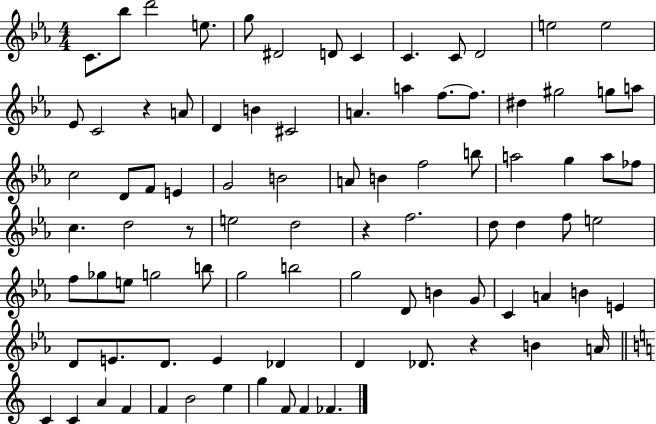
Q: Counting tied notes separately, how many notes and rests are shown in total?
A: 89